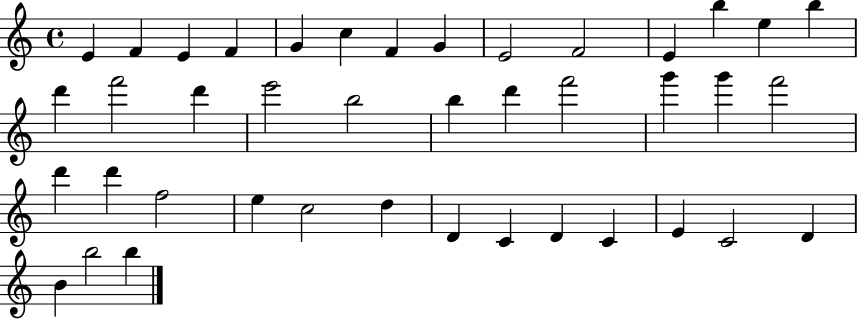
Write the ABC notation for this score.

X:1
T:
M:C
L:1/8
K:C
E2 F2 E2 F2 | G2 c2 F2 G2 | E4 F4 | E2 b2 e2 b2 |
d'2 f'4 d'2 | e'4 b4 | b2 d'2 f'4 | g'2 g'2 f'4 |
d'2 d'2 f4 | e2 c4 d2 | D2 C2 D2 C2 | E2 C4 D2 |
B2 b4 b2 |]